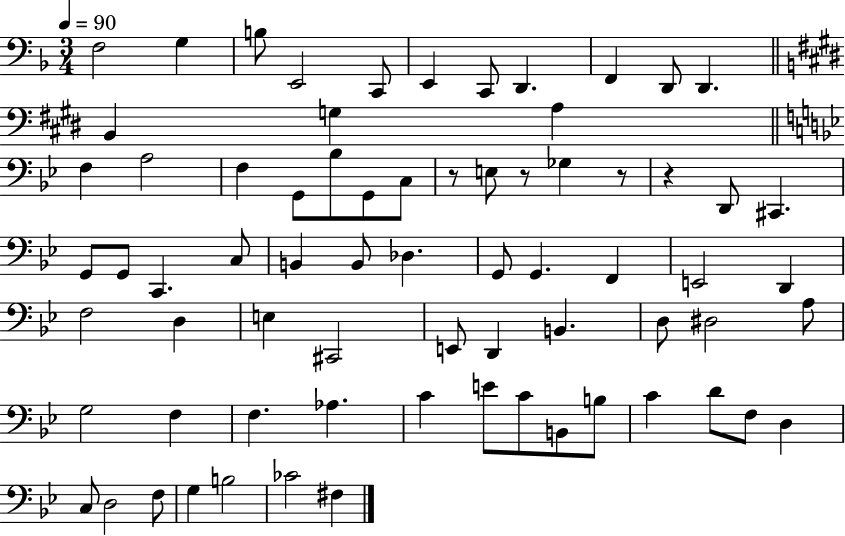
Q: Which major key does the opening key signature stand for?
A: F major